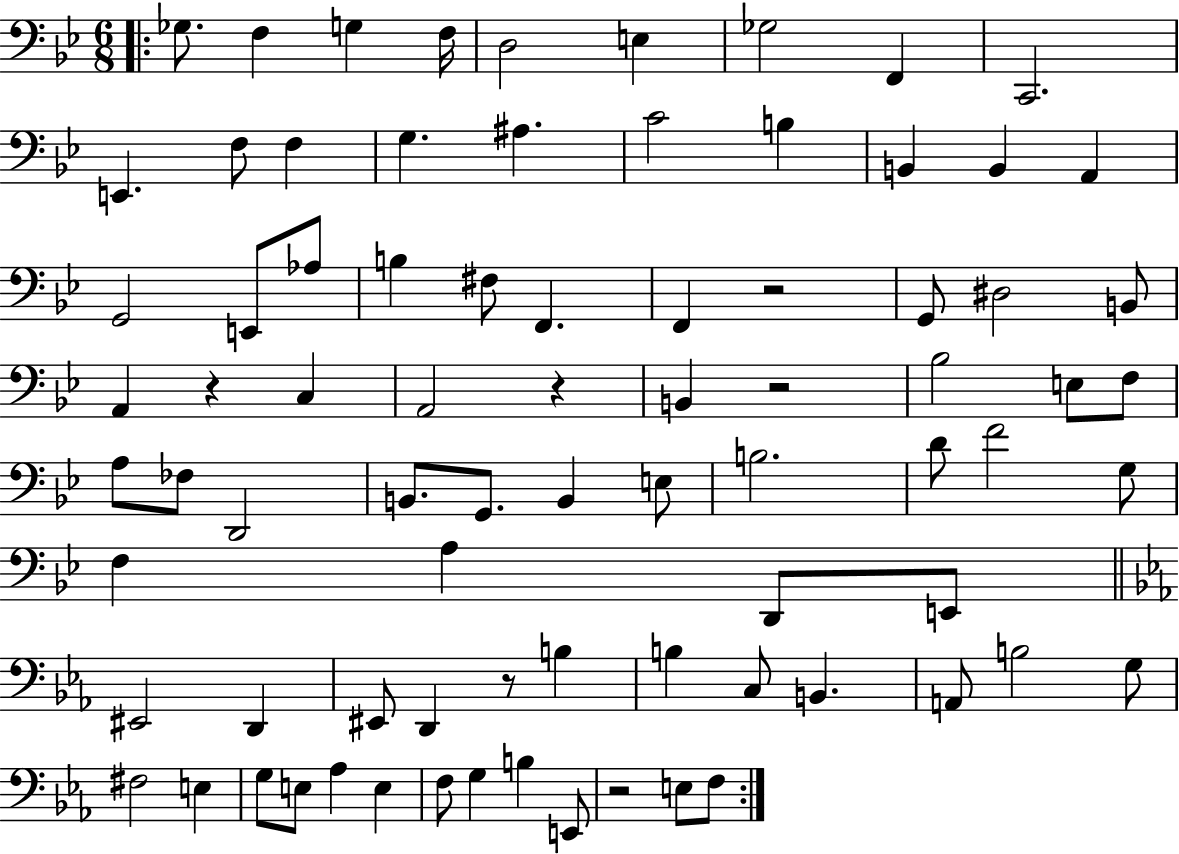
{
  \clef bass
  \numericTimeSignature
  \time 6/8
  \key bes \major
  \repeat volta 2 { \bar ".|:" ges8. f4 g4 f16 | d2 e4 | ges2 f,4 | c,2. | \break e,4. f8 f4 | g4. ais4. | c'2 b4 | b,4 b,4 a,4 | \break g,2 e,8 aes8 | b4 fis8 f,4. | f,4 r2 | g,8 dis2 b,8 | \break a,4 r4 c4 | a,2 r4 | b,4 r2 | bes2 e8 f8 | \break a8 fes8 d,2 | b,8. g,8. b,4 e8 | b2. | d'8 f'2 g8 | \break f4 a4 d,8 e,8 | \bar "||" \break \key c \minor eis,2 d,4 | eis,8 d,4 r8 b4 | b4 c8 b,4. | a,8 b2 g8 | \break fis2 e4 | g8 e8 aes4 e4 | f8 g4 b4 e,8 | r2 e8 f8 | \break }
}